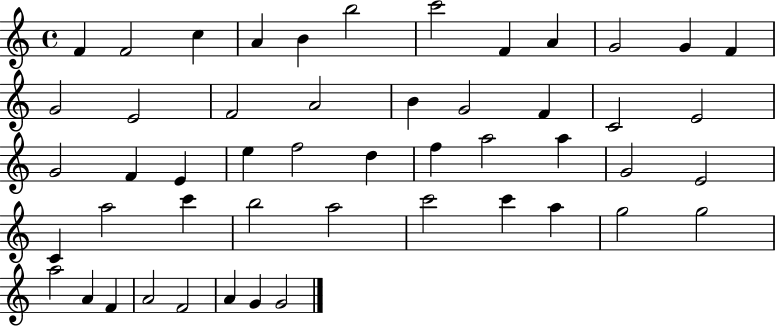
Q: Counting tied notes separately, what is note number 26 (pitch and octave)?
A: F5